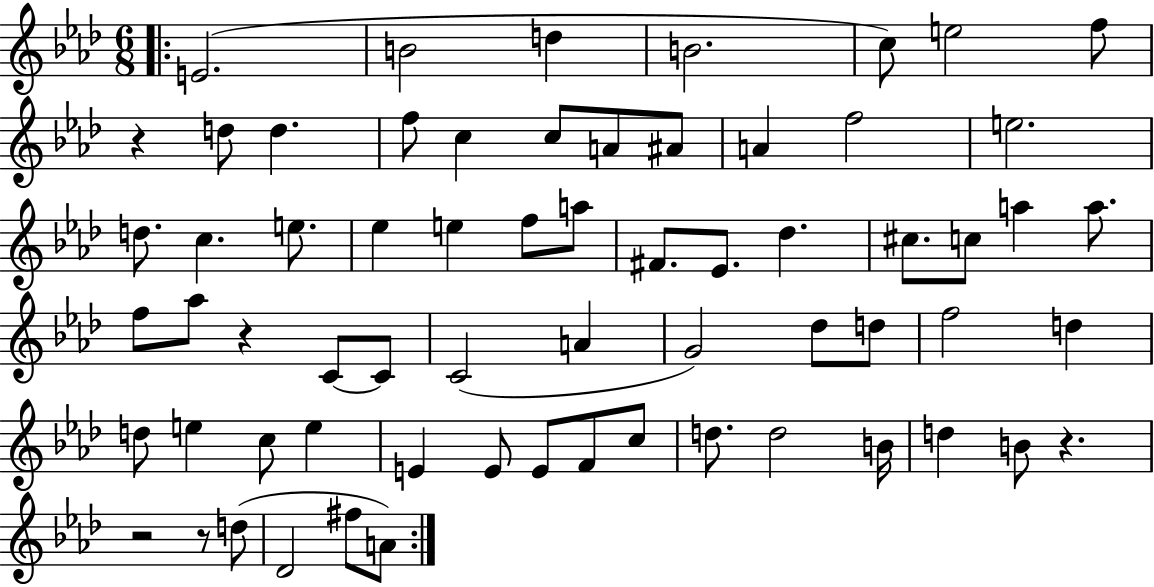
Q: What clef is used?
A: treble